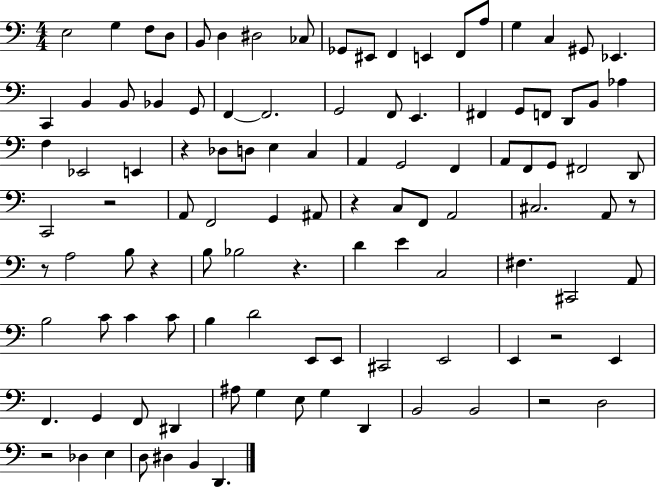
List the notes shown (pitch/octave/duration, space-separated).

E3/h G3/q F3/e D3/e B2/e D3/q D#3/h Cb3/e Gb2/e E#2/e F2/q E2/q F2/e A3/e G3/q C3/q G#2/e Eb2/q. C2/q B2/q B2/e Bb2/q G2/e F2/q F2/h. G2/h F2/e E2/q. F#2/q G2/e F2/e D2/e B2/e Ab3/q F3/q Eb2/h E2/q R/q Db3/e D3/e E3/q C3/q A2/q G2/h F2/q A2/e F2/e G2/e F#2/h D2/e C2/h R/h A2/e F2/h G2/q A#2/e R/q C3/e F2/e A2/h C#3/h. A2/e R/e R/e A3/h B3/e R/q B3/e Bb3/h R/q. D4/q E4/q C3/h F#3/q. C#2/h A2/e B3/h C4/e C4/q C4/e B3/q D4/h E2/e E2/e C#2/h E2/h E2/q R/h E2/q F2/q. G2/q F2/e D#2/q A#3/e G3/q E3/e G3/q D2/q B2/h B2/h R/h D3/h R/h Db3/q E3/q D3/e D#3/q B2/q D2/q.